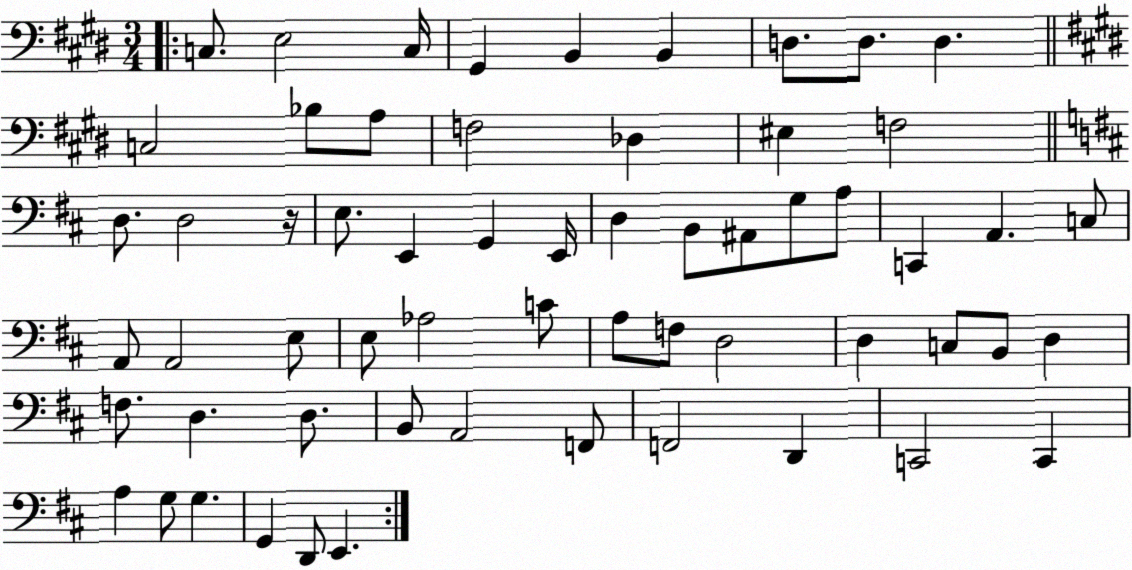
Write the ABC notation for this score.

X:1
T:
M:3/4
L:1/8
K:E clef=bass
|: =C,3/2 E,4 =C,/2 | G,,2 B,,2 B,,2 | =D,3/2 =D,3/2 =D,3 ||
K:E clef=bass
=C,4 _B, A, | =F,4 _D,2 | ^E,2 =F,4 ||
K:D clef=bass
D,3/2 D,4 z/2 | E,3/2 E,,2 G,,2 E,,/2 | D,2 B,, ^A,, G, =A, | =C,,2 A,,3 =C, |
A,, A,,4 E, | E, _A,4 =C | A, =F, D,4 | D,2 =C, B,, D,2 |
=F,3/2 D,3 D,3/2 | B,, A,,4 =F,, | =F,,4 D,,2 | =C,,4 =C,,2 |
A,2 G, G,3 | G,,2 D,, E,,3 :|